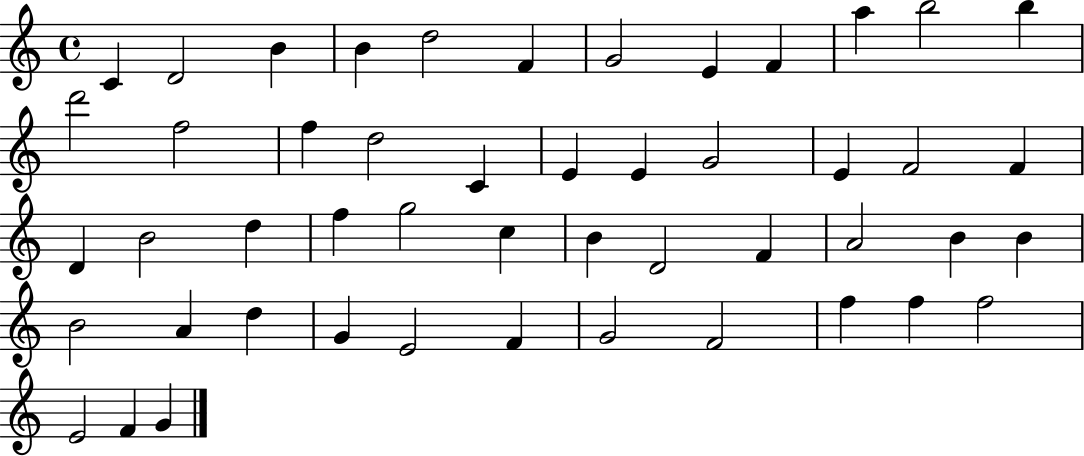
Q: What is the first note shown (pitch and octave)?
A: C4